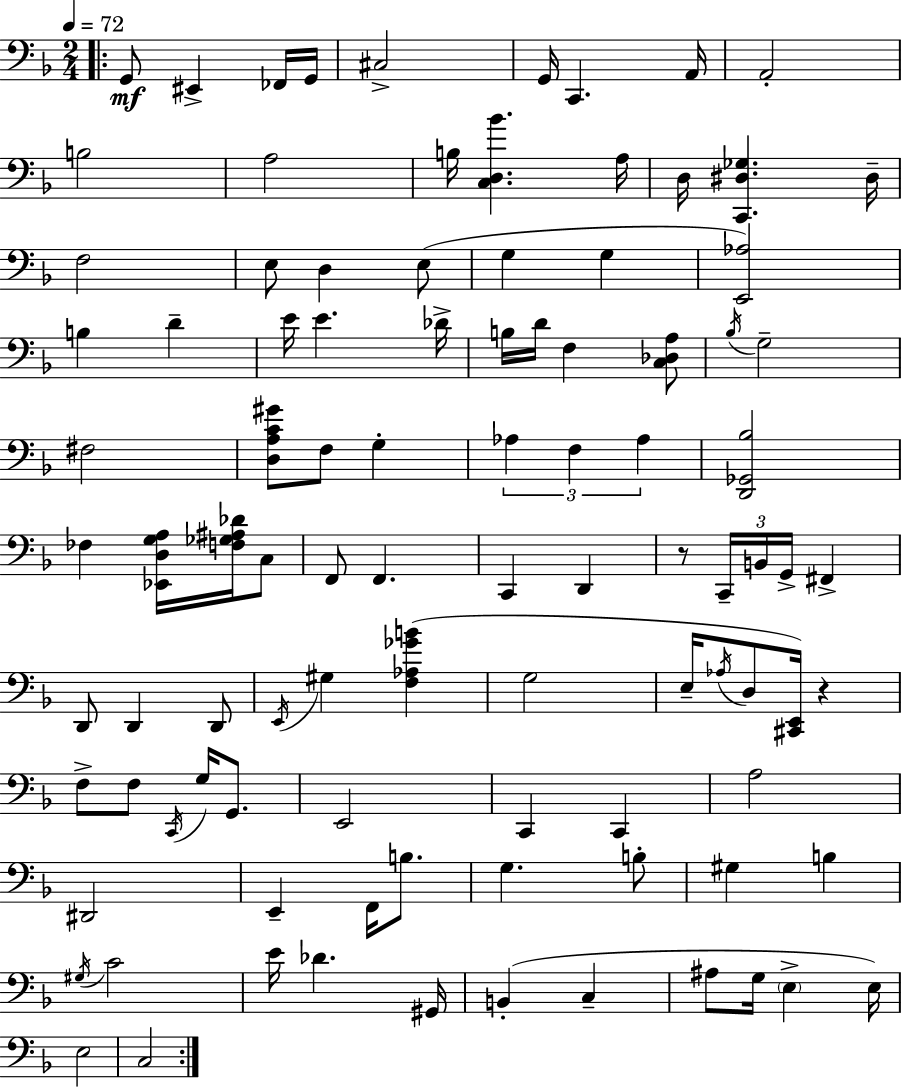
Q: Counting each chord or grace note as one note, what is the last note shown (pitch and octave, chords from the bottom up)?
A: C3